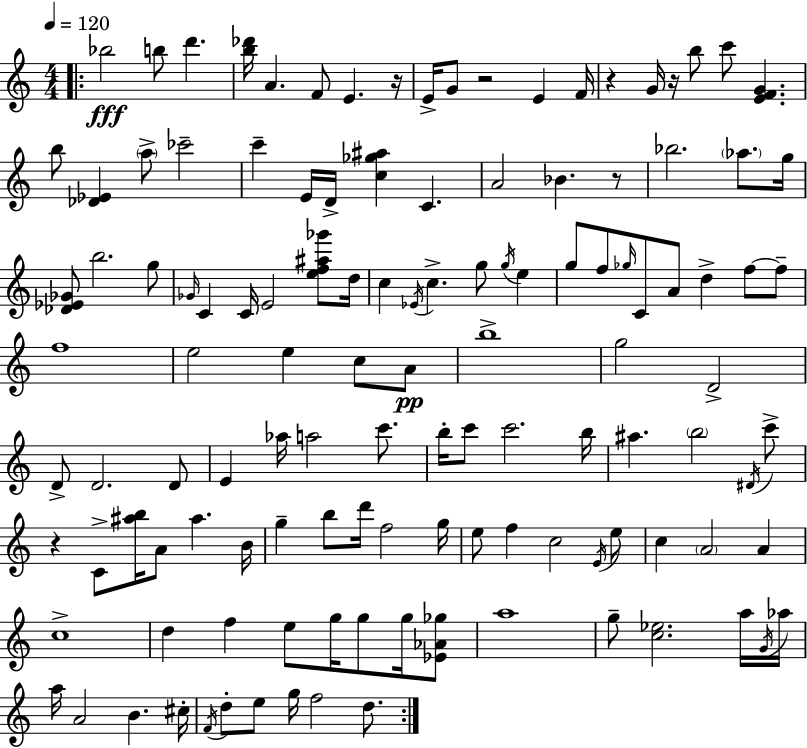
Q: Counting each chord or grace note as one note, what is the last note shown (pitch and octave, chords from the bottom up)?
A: D5